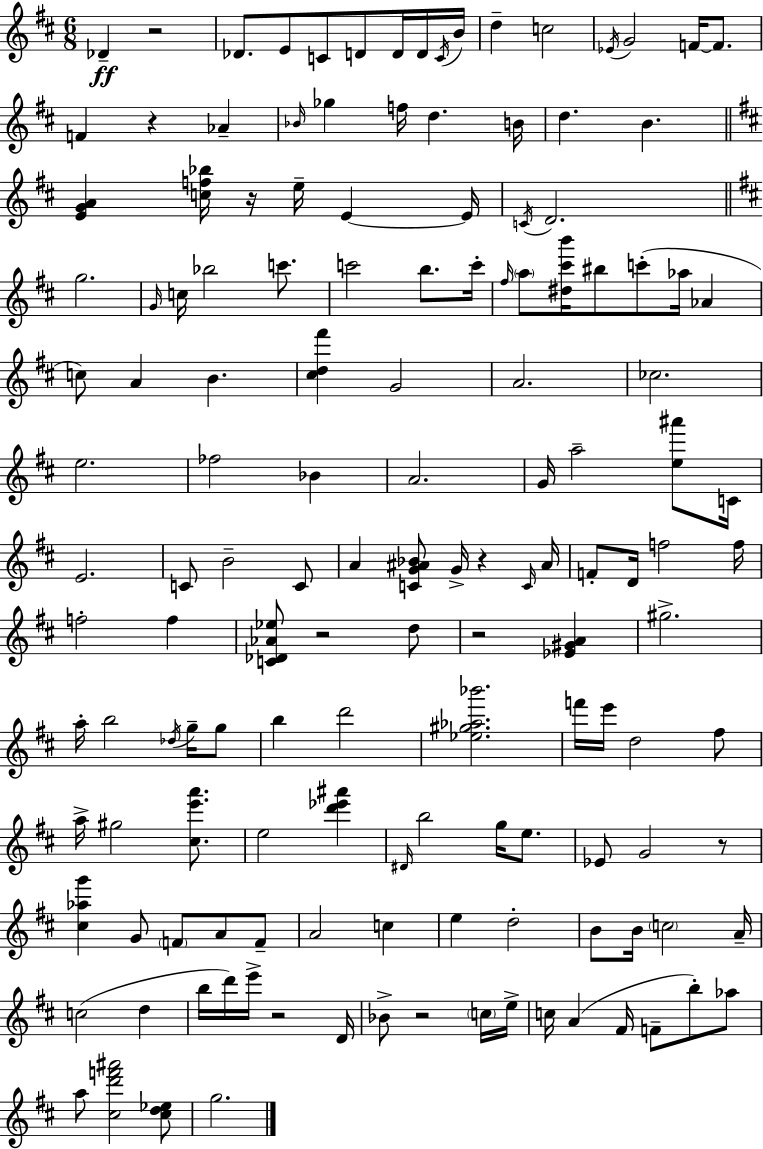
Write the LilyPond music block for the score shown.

{
  \clef treble
  \numericTimeSignature
  \time 6/8
  \key d \major
  des'4--\ff r2 | des'8. e'8 c'8 d'8 d'16 d'16 \acciaccatura { c'16 } b'16 | d''4-- c''2 | \acciaccatura { ees'16 } g'2 f'16~ f'8. | \break f'4 r4 aes'4-- | \grace { bes'16 } ges''4 f''16 d''4. b'16 | d''4. b'4. | \bar "||" \break \key b \minor <e' g' a'>4 <c'' f'' bes''>16 r16 e''16-- e'4~ e'16 | \acciaccatura { c'16 } d'2. | \bar "||" \break \key b \minor g''2. | \grace { g'16 } c''16 bes''2 c'''8. | c'''2 b''8. c'''16-. | \grace { fis''16 } \parenthesize a''8 <dis'' cis''' b'''>16 bis''8 c'''8-.( aes''16 aes'4 | \break c''8) a'4 b'4. | <cis'' d'' fis'''>4 g'2 | a'2. | ces''2. | \break e''2. | fes''2 bes'4 | a'2. | g'16 a''2-- <e'' ais'''>8 c'16 | \break e'2. | c'8 b'2-- c'8 | a'4 <c' g' ais' bes'>8 g'16-> r4 \grace { c'16 } ais'16 | f'8-. d'16 f''2 f''16 | \break f''2-. f''4 | <c' des' aes' ees''>8 r2 d''8 | r2 <ees' gis' a'>4 | gis''2.-> | \break a''16-. b''2 \acciaccatura { des''16 } g''16-- g''8 | b''4 d'''2 | <ees'' gis'' aes'' bes'''>2. | f'''16 e'''16 d''2 fis''8 | \break a''16-> gis''2 <cis'' e''' a'''>8. | e''2 <d''' ees''' ais'''>4 | \grace { dis'16 } b''2 g''16 e''8. | ees'8 g'2 r8 | \break <cis'' aes'' g'''>4 g'8 \parenthesize f'8 a'8 f'8-- | a'2 c''4 | e''4 d''2-. | b'8 b'16 \parenthesize c''2 a'16-- | \break c''2( d''4 | b''16 d'''16) e'''16-> r2 d'16 | bes'8-> r2 \parenthesize c''16 e''16-> | c''16 a'4( fis'16 f'8-- b''8-.) aes''8 | \break a''8 <cis'' d''' f''' ais'''>2 <cis'' d'' ees''>8 | g''2. | \bar "|."
}